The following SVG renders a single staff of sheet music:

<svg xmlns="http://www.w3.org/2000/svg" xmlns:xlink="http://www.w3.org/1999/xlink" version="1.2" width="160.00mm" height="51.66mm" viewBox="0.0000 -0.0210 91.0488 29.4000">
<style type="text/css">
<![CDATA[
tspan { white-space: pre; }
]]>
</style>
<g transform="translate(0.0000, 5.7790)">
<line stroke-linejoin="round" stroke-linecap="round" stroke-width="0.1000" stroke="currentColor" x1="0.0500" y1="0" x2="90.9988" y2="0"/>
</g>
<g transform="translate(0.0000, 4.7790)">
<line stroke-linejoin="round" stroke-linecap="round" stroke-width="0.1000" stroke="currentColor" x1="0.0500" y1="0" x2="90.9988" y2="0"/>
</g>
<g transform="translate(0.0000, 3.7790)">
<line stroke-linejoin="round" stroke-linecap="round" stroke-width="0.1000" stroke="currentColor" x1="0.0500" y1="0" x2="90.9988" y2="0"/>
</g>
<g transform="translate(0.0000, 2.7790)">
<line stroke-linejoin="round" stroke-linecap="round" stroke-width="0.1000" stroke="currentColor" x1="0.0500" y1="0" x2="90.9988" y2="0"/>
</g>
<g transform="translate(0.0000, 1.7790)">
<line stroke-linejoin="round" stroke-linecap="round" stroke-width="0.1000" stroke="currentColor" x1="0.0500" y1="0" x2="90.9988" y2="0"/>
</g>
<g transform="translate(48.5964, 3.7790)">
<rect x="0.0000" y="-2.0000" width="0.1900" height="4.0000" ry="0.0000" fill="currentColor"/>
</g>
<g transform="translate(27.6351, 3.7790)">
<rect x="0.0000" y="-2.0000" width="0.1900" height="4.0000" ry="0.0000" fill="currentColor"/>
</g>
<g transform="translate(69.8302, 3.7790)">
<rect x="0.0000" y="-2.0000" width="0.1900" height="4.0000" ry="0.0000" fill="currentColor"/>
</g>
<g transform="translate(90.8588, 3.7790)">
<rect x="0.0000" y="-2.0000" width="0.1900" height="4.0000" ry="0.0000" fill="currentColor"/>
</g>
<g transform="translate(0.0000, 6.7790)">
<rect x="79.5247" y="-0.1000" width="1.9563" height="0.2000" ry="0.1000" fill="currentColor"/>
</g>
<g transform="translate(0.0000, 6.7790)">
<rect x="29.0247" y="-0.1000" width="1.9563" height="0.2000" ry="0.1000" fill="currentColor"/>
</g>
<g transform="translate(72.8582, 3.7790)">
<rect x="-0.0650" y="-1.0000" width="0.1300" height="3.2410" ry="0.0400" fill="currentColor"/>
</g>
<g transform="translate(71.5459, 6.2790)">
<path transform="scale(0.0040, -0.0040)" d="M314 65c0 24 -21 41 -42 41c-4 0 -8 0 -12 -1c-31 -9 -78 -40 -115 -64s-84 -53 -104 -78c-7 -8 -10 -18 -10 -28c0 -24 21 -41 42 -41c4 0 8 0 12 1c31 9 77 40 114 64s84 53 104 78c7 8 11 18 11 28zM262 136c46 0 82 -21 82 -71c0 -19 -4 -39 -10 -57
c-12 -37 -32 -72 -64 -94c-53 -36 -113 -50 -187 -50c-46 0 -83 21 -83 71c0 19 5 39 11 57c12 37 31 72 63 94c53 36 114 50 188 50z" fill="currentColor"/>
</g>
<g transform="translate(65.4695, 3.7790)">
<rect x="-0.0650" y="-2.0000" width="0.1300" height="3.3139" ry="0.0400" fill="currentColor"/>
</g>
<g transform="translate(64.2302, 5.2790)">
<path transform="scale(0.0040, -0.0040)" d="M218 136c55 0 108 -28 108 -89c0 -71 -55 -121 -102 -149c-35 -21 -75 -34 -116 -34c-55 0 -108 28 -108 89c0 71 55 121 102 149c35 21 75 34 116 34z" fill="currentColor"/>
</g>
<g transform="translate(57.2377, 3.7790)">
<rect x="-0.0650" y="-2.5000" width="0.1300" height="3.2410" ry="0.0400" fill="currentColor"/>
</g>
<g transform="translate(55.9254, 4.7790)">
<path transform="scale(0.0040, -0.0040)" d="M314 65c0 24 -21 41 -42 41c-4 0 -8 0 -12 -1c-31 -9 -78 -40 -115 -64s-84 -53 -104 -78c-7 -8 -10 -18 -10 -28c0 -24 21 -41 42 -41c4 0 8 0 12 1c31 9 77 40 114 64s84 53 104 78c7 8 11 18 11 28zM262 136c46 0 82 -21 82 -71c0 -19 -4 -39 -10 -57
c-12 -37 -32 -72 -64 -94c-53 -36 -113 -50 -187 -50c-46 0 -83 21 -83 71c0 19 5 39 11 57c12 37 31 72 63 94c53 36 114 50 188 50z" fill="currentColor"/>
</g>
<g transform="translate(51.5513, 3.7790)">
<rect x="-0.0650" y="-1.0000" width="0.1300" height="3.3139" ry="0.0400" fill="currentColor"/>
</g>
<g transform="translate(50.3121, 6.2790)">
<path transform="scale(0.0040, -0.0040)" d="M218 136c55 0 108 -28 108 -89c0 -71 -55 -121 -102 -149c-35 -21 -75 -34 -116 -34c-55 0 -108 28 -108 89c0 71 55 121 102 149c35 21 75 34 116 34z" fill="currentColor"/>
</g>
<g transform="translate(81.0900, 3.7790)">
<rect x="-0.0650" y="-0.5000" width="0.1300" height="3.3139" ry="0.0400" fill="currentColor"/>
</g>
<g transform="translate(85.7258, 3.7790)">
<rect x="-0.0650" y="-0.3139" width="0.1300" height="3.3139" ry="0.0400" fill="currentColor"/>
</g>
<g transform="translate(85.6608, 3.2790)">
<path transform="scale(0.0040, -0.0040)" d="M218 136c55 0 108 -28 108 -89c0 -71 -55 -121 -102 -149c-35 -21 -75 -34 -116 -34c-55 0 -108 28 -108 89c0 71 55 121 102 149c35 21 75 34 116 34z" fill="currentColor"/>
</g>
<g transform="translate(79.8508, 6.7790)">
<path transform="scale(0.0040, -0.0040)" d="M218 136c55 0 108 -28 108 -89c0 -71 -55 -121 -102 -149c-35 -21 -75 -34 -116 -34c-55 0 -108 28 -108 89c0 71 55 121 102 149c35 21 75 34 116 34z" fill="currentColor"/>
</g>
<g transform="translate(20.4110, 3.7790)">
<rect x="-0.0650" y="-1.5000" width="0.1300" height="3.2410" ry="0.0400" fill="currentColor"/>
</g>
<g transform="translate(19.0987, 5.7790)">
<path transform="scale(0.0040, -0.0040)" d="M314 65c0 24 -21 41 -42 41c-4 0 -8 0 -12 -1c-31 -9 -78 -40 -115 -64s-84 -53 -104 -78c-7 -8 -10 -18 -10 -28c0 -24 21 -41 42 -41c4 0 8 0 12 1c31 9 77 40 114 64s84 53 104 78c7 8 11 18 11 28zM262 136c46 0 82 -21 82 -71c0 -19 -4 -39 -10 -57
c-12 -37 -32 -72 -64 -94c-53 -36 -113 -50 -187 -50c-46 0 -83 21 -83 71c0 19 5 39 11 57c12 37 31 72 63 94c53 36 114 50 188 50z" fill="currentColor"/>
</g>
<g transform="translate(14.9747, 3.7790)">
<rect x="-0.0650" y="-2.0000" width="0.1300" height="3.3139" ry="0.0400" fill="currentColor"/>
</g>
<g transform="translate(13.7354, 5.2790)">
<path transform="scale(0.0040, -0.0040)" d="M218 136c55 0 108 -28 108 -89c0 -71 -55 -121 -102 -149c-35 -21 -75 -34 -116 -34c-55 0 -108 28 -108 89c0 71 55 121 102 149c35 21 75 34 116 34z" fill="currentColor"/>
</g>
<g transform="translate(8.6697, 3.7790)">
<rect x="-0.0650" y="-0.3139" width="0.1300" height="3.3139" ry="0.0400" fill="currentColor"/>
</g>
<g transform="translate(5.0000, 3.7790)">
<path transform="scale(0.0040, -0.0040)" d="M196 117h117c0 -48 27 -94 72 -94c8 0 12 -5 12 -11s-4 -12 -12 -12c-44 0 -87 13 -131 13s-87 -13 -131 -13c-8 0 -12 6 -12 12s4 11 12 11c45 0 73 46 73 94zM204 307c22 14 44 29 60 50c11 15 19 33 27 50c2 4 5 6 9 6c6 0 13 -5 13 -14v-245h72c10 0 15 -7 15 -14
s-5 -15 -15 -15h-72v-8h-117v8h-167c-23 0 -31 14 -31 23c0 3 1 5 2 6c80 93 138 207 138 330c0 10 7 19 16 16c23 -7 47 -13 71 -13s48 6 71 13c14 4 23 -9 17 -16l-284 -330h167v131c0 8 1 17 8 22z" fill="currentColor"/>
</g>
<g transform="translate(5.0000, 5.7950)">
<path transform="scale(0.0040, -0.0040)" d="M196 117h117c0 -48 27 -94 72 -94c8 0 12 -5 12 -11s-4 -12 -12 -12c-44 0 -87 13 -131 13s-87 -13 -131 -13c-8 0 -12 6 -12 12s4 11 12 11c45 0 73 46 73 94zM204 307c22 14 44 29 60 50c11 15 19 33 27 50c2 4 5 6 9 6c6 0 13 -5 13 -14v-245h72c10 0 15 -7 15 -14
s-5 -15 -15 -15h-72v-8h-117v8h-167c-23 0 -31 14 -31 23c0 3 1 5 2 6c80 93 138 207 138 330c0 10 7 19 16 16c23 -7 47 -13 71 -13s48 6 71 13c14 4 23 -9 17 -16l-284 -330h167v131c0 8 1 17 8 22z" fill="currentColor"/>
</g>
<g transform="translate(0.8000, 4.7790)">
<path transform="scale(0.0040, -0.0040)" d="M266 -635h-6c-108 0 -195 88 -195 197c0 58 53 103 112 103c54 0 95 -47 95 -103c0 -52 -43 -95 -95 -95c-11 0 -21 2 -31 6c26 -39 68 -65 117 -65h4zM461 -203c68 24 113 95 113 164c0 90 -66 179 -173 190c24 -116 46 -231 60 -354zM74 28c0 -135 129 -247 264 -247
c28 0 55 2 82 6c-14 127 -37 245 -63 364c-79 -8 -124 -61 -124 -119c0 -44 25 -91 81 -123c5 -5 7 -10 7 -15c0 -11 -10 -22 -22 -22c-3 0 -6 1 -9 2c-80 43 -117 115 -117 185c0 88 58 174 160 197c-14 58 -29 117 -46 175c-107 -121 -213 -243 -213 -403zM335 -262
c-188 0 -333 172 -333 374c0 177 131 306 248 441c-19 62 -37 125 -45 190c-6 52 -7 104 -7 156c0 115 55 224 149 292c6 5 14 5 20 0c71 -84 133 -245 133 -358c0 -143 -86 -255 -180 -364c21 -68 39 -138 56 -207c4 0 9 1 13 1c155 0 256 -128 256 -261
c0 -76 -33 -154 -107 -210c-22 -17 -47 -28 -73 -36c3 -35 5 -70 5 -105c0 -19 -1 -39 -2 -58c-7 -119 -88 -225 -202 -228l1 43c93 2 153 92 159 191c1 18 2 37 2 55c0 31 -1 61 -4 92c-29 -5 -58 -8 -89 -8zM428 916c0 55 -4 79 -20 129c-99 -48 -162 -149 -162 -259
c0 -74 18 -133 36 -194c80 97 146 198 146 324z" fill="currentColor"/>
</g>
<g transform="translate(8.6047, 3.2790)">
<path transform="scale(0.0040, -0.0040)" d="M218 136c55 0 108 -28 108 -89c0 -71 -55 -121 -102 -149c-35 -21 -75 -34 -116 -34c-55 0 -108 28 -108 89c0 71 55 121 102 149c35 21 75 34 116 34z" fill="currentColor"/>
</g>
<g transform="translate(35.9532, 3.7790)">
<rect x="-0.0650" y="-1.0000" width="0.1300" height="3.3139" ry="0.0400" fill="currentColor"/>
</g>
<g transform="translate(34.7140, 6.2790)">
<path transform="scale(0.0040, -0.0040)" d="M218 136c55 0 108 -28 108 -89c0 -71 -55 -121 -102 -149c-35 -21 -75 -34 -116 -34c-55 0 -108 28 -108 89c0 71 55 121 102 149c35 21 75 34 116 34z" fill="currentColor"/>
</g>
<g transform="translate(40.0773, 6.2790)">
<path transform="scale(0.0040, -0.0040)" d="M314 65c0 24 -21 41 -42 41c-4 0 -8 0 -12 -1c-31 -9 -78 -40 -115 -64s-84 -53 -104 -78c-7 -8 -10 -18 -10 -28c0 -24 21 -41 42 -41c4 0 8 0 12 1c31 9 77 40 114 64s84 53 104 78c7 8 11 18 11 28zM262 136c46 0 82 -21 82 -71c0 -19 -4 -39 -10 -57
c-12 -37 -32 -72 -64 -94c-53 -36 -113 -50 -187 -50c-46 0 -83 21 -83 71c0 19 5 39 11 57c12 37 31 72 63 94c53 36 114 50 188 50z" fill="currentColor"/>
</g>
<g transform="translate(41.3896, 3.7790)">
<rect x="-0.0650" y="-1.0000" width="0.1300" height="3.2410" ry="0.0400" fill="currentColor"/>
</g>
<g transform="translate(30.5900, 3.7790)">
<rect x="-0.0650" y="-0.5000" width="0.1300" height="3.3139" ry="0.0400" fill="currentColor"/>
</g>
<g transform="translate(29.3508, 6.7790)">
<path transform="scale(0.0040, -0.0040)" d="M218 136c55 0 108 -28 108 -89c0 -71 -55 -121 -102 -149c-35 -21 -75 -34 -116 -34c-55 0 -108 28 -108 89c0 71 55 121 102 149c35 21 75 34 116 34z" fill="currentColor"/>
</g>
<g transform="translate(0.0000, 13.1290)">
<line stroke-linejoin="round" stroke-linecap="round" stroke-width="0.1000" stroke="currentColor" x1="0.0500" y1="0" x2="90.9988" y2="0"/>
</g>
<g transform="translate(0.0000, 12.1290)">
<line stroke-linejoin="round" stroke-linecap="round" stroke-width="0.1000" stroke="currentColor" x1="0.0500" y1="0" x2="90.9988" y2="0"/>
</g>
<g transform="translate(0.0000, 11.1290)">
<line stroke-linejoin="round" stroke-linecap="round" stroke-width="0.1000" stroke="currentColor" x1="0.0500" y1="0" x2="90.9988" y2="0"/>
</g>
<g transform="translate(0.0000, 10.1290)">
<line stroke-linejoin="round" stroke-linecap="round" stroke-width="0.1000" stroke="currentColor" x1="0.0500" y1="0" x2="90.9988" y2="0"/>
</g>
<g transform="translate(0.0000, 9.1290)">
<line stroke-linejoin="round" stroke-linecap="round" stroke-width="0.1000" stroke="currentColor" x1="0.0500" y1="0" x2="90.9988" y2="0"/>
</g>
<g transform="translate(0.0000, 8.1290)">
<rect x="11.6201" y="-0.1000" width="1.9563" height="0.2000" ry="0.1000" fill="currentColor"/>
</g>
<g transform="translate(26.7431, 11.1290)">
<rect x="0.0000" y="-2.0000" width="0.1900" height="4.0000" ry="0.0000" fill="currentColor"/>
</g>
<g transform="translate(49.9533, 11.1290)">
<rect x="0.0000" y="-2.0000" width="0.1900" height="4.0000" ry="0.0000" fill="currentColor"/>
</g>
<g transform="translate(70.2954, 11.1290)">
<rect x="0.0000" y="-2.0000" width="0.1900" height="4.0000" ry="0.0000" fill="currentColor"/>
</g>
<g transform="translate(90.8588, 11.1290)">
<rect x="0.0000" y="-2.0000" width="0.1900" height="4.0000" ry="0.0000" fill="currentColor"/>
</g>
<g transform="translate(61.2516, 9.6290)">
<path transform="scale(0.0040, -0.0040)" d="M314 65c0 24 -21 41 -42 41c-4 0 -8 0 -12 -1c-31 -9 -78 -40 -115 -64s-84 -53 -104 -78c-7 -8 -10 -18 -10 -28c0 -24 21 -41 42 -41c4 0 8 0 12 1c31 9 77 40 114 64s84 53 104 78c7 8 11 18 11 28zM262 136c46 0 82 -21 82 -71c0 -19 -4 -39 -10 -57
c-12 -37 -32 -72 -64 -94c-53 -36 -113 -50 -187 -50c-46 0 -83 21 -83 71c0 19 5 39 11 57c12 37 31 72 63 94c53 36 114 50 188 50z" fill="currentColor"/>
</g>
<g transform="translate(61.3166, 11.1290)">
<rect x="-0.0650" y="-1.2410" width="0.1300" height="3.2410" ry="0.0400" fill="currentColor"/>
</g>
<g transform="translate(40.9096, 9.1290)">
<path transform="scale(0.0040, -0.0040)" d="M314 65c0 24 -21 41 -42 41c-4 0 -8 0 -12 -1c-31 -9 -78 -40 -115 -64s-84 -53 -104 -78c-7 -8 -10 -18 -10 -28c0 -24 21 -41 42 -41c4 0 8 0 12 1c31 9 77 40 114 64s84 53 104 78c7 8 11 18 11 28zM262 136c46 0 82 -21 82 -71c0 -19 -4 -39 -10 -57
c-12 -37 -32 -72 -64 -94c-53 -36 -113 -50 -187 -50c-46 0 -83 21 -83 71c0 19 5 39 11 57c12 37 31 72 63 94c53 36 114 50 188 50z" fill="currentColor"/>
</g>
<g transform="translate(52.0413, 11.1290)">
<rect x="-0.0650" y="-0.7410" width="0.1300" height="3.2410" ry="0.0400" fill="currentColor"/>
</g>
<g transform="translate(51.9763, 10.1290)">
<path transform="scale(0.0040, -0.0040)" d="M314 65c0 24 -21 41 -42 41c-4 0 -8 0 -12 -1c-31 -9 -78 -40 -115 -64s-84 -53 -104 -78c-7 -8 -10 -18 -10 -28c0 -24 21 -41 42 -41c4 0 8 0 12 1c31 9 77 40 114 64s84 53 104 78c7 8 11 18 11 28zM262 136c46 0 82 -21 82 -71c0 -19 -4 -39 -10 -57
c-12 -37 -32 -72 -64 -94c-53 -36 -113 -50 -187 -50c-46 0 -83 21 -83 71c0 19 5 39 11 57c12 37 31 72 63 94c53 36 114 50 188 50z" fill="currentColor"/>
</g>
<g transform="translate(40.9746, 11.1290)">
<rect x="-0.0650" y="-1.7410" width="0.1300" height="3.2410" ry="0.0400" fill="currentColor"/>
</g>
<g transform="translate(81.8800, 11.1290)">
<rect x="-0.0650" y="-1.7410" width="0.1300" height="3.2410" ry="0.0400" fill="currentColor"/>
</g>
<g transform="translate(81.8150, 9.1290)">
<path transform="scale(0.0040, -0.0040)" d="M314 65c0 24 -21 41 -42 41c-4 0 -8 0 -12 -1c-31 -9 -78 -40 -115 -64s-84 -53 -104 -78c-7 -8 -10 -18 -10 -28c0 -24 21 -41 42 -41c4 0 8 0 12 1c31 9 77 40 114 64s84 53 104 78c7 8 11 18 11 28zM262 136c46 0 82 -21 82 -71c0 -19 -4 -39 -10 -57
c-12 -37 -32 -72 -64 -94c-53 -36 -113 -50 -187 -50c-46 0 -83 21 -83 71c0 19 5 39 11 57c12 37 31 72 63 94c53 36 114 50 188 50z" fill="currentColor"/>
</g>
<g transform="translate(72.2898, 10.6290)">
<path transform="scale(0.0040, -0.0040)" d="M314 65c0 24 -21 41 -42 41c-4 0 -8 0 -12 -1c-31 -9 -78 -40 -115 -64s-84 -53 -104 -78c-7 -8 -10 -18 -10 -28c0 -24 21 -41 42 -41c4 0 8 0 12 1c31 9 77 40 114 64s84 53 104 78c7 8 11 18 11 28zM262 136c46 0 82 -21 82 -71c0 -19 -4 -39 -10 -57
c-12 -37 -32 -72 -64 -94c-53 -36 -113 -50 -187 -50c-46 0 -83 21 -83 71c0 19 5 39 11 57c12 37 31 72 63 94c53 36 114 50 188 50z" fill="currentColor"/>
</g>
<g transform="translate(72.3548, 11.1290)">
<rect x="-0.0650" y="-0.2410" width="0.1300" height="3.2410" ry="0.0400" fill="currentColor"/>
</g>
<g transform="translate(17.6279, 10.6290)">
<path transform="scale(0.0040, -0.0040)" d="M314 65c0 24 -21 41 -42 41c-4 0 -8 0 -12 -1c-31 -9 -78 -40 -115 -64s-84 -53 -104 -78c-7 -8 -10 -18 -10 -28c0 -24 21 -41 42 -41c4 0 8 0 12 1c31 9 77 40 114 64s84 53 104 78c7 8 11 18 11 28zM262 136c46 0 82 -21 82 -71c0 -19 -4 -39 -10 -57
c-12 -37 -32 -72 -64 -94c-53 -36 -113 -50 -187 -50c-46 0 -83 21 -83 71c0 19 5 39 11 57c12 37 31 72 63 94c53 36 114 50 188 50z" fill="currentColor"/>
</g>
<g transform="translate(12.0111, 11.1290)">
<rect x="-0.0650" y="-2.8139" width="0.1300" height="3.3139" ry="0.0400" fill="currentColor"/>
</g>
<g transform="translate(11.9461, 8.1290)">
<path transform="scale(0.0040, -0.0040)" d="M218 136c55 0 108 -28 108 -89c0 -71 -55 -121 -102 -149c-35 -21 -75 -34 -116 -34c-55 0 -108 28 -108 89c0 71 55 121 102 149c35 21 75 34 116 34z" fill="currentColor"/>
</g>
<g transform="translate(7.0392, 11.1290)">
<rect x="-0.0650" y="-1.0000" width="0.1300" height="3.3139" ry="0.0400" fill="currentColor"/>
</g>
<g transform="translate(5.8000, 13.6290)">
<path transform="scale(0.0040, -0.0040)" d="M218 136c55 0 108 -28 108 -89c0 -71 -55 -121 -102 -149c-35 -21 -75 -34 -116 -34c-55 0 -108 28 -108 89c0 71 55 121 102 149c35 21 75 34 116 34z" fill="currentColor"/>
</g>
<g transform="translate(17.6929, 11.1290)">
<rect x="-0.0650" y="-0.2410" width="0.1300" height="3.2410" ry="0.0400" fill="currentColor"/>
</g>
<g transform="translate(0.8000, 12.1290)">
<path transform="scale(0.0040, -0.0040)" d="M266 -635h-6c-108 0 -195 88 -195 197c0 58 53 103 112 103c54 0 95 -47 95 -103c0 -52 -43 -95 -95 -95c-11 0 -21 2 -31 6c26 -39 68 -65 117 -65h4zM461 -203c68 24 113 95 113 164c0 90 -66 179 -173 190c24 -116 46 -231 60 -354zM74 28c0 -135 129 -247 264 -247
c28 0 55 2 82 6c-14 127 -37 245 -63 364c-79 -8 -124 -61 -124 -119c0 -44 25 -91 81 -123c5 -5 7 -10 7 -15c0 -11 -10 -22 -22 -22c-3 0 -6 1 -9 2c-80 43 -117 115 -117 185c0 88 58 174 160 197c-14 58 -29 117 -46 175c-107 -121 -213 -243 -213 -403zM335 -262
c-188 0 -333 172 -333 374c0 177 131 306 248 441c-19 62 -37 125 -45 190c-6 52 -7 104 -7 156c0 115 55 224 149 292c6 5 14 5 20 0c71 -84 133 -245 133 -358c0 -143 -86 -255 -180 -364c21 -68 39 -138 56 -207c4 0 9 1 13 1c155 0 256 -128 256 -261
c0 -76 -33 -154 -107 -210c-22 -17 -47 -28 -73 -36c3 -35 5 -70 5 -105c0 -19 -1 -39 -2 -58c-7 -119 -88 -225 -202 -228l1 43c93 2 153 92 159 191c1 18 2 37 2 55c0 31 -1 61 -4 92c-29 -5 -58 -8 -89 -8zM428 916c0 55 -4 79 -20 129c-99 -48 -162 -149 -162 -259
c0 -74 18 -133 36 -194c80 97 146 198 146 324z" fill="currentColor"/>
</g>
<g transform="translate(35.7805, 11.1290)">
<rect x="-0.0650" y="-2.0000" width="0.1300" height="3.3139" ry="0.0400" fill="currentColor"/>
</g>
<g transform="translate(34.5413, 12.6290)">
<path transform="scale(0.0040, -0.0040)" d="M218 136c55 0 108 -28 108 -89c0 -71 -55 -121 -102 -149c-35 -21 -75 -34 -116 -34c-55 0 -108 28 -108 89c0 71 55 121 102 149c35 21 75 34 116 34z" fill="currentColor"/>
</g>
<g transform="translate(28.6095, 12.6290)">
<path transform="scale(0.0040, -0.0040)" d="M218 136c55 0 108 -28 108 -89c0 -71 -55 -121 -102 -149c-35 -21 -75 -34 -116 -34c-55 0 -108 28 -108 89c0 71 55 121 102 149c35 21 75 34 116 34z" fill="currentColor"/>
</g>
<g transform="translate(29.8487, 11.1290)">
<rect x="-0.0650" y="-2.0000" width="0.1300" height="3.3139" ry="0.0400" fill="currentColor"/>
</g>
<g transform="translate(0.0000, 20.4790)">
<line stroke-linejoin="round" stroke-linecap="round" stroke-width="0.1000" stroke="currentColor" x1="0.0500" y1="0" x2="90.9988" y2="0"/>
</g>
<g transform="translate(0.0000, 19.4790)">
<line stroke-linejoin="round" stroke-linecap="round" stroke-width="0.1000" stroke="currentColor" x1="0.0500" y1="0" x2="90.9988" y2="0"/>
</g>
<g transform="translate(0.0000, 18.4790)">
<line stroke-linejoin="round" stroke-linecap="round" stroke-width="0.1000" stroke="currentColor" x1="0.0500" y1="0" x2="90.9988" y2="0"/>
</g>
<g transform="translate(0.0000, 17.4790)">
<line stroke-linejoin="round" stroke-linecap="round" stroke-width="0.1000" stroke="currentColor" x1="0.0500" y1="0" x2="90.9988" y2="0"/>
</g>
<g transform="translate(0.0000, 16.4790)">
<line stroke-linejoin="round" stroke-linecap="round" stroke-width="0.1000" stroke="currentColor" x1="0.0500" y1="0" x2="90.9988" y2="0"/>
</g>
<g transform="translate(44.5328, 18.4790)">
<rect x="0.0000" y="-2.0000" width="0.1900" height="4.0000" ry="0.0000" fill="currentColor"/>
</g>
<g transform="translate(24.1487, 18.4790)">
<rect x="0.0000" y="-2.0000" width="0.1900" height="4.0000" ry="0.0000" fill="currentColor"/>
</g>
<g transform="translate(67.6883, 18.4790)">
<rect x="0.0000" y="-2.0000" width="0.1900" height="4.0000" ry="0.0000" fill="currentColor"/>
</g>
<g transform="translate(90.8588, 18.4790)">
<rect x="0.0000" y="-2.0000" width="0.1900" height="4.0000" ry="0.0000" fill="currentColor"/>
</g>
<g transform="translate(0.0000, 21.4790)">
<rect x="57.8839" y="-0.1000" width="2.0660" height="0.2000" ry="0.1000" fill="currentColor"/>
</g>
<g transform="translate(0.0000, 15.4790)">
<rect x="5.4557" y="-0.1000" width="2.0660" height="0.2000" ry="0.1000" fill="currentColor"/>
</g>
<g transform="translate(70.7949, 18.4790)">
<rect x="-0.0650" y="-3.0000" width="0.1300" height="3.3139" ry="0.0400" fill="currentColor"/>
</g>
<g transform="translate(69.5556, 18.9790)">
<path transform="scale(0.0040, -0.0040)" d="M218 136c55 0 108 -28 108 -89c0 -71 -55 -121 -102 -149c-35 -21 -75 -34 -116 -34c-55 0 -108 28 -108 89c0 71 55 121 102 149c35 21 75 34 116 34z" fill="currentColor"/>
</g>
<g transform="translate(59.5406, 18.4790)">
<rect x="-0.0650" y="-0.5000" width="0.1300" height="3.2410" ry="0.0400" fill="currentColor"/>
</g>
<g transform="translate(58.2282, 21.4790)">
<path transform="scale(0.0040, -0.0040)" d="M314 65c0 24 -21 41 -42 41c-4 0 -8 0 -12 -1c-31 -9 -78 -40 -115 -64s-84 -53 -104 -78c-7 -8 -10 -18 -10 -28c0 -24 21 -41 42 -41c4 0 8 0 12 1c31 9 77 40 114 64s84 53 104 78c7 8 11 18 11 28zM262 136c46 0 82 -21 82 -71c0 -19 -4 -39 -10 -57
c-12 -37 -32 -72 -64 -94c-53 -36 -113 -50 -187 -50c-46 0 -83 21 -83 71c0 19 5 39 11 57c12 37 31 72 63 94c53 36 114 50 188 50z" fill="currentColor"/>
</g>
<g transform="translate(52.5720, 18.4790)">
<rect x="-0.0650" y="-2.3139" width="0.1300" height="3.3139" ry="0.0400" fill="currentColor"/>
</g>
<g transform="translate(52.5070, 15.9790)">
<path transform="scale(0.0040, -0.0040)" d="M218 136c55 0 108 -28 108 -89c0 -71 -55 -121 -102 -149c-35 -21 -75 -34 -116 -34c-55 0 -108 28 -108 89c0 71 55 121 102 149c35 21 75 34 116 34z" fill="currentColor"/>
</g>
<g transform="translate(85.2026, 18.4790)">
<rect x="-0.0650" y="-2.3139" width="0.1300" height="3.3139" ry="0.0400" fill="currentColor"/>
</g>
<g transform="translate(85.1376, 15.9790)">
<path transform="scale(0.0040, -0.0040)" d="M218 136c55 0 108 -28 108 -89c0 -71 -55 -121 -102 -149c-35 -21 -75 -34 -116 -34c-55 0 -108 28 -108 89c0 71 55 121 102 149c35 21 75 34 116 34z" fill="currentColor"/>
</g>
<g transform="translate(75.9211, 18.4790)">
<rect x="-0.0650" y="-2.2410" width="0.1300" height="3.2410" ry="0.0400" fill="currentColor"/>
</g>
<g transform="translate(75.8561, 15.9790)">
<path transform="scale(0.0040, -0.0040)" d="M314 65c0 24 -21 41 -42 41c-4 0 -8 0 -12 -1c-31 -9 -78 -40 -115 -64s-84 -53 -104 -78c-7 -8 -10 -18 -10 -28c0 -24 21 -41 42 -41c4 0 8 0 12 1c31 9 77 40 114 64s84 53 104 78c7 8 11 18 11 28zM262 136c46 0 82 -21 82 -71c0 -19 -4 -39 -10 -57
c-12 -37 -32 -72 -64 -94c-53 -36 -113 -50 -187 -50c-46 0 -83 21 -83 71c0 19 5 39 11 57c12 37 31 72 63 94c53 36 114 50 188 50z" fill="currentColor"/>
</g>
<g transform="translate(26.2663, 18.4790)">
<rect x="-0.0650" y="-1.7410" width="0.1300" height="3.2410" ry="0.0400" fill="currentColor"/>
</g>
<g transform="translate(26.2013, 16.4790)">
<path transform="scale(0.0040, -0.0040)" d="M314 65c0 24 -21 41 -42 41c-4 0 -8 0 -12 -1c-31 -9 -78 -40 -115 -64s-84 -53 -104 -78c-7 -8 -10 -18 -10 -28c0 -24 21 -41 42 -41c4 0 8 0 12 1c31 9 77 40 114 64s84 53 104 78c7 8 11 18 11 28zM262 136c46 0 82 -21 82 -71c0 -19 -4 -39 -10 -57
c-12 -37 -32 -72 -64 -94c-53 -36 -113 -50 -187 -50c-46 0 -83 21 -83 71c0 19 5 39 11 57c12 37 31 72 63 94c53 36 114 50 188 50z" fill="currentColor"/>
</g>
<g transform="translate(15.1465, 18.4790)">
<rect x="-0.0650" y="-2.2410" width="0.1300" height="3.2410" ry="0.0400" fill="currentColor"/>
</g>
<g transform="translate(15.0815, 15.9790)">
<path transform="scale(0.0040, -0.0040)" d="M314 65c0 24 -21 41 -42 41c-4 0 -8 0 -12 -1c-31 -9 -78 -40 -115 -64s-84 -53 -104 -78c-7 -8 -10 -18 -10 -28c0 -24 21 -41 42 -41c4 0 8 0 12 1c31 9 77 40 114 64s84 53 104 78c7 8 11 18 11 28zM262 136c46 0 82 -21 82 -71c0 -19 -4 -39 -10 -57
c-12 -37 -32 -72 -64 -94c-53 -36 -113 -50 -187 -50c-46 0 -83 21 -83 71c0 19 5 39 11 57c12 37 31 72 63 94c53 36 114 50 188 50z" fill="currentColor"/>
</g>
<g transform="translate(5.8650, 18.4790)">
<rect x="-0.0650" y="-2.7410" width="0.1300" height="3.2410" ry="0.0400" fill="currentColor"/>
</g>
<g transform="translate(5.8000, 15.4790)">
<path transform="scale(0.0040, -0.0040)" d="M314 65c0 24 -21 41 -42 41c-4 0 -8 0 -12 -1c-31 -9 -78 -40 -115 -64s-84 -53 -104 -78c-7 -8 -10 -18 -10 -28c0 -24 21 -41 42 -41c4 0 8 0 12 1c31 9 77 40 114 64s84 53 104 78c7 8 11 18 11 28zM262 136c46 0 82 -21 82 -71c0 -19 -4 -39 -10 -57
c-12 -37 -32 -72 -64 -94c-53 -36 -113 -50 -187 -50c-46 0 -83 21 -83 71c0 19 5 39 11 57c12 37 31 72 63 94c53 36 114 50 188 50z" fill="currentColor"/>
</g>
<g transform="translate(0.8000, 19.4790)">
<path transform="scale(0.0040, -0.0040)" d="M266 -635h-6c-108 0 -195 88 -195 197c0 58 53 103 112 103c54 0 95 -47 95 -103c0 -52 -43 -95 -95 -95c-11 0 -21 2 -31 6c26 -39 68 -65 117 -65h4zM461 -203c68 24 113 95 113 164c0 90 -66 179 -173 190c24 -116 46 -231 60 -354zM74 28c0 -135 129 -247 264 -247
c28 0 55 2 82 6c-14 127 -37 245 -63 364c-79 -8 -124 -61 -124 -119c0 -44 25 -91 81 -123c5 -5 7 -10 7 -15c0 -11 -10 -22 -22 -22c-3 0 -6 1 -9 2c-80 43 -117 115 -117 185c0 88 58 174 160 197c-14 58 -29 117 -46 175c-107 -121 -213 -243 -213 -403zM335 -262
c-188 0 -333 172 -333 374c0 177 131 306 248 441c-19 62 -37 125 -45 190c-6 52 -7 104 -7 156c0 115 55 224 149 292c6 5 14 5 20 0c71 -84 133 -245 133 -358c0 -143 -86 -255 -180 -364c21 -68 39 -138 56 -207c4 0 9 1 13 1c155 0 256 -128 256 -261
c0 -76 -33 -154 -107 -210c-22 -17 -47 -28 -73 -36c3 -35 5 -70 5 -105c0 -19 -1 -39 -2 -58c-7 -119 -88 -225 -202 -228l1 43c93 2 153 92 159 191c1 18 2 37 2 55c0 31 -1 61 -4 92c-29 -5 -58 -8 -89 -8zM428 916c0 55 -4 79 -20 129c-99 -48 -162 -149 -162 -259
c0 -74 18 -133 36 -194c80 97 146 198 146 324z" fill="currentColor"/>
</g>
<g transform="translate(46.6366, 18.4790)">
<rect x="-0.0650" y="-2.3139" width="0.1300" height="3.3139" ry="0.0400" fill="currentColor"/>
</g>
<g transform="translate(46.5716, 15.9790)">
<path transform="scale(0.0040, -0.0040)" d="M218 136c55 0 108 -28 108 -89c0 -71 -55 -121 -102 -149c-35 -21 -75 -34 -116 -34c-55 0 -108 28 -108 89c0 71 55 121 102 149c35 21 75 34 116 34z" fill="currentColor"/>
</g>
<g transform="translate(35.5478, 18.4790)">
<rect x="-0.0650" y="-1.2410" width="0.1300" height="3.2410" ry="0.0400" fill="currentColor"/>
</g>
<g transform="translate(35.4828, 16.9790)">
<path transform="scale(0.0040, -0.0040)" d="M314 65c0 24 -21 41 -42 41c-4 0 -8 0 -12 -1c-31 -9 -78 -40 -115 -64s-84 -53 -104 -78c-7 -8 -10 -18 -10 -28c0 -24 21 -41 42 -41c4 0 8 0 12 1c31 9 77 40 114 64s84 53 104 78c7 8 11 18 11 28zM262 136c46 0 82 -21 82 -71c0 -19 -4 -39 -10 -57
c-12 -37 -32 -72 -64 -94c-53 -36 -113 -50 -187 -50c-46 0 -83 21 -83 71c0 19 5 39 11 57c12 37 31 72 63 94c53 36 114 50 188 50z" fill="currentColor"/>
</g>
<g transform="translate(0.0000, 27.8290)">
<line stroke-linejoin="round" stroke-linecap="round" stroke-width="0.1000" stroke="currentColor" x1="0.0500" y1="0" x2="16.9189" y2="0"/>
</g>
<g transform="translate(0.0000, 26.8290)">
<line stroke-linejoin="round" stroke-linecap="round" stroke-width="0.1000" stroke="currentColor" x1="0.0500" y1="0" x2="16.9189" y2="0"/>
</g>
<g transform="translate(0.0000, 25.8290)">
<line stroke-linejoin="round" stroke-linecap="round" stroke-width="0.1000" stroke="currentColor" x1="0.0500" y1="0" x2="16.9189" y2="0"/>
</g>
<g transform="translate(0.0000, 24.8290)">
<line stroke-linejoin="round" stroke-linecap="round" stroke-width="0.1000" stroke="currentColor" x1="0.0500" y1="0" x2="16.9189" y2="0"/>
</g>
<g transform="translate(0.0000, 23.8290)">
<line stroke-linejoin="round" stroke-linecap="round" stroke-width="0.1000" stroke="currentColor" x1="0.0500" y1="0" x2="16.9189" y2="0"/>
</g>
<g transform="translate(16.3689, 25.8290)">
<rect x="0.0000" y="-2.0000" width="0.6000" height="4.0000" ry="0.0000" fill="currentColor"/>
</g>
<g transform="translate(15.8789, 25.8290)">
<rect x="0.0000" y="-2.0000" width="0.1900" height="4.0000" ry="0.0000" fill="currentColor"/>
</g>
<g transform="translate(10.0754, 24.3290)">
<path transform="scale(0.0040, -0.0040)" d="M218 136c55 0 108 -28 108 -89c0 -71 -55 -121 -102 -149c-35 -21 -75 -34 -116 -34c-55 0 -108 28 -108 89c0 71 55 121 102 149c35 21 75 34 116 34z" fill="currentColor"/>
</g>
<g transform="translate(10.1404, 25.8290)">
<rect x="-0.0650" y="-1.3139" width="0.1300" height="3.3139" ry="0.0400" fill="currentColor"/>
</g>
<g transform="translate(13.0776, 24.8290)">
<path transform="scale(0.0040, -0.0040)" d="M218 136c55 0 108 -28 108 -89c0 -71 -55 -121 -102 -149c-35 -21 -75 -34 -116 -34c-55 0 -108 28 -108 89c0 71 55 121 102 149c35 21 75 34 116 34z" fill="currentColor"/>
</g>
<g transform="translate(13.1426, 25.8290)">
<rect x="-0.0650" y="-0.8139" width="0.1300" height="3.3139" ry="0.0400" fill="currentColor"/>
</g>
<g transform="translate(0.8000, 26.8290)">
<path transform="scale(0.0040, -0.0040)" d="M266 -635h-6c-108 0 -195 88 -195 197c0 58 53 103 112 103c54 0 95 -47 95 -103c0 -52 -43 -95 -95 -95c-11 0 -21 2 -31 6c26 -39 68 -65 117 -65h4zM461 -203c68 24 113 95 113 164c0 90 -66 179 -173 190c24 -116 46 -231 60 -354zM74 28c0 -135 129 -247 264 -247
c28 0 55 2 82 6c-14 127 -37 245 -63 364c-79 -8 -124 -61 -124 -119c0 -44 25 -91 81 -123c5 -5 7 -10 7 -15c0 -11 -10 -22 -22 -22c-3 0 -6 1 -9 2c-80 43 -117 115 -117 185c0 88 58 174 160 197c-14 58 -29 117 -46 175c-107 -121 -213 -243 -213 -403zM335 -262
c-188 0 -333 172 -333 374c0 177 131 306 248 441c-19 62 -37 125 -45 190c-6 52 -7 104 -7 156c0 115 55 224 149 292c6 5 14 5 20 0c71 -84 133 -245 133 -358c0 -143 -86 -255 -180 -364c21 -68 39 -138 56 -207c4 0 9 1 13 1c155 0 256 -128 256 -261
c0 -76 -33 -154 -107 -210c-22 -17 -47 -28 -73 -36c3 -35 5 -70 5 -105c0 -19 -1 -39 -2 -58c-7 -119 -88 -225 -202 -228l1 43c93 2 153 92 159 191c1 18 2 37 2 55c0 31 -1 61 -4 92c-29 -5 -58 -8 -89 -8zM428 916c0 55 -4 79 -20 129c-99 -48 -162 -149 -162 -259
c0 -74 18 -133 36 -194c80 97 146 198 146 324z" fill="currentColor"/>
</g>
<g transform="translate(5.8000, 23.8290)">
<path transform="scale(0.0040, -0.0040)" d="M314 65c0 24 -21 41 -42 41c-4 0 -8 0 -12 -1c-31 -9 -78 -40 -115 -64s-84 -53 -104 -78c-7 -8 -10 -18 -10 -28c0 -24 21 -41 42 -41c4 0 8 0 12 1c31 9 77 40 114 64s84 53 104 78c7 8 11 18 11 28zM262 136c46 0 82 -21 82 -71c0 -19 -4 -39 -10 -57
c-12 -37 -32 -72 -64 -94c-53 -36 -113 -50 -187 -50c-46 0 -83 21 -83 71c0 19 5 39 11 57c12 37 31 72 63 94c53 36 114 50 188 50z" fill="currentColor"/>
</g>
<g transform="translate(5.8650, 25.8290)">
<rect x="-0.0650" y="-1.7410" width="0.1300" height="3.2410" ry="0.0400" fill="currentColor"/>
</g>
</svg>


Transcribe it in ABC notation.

X:1
T:
M:4/4
L:1/8
K:C
c2 F2 E4 | C2 D2 D4 | D2 G4 F2 | D4 C2 c2 |
D2 a2 c4 | F2 F2 f4 | d4 e4 | c4 f4 |
a4 g4 | f4 e4 | g2 g2 C4 | A2 g4 g2 |
f4 e2 d2 |]